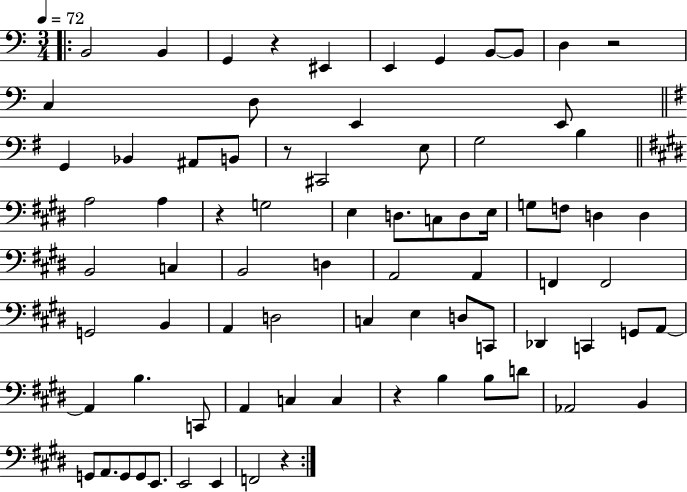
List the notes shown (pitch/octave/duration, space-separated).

B2/h B2/q G2/q R/q E#2/q E2/q G2/q B2/e B2/e D3/q R/h C3/q D3/e E2/q E2/e G2/q Bb2/q A#2/e B2/e R/e C#2/h E3/e G3/h B3/q A3/h A3/q R/q G3/h E3/q D3/e. C3/e D3/e E3/s G3/e F3/e D3/q D3/q B2/h C3/q B2/h D3/q A2/h A2/q F2/q F2/h G2/h B2/q A2/q D3/h C3/q E3/q D3/e C2/e Db2/q C2/q G2/e A2/e A2/q B3/q. C2/e A2/q C3/q C3/q R/q B3/q B3/e D4/e Ab2/h B2/q G2/e A2/e. G2/e G2/e E2/e. E2/h E2/q F2/h R/q